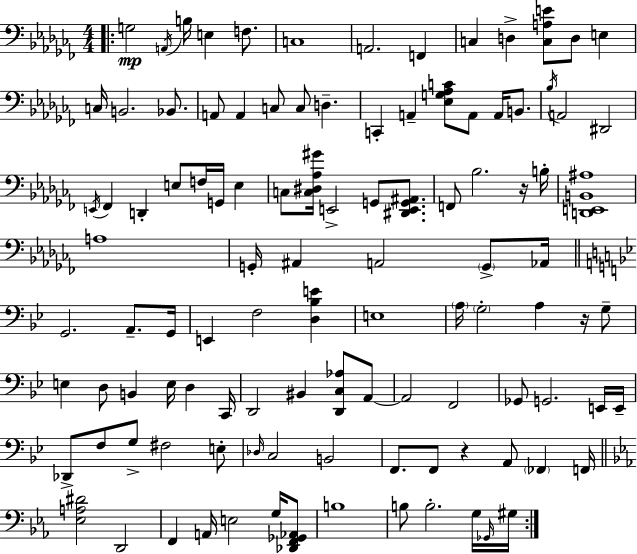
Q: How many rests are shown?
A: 3